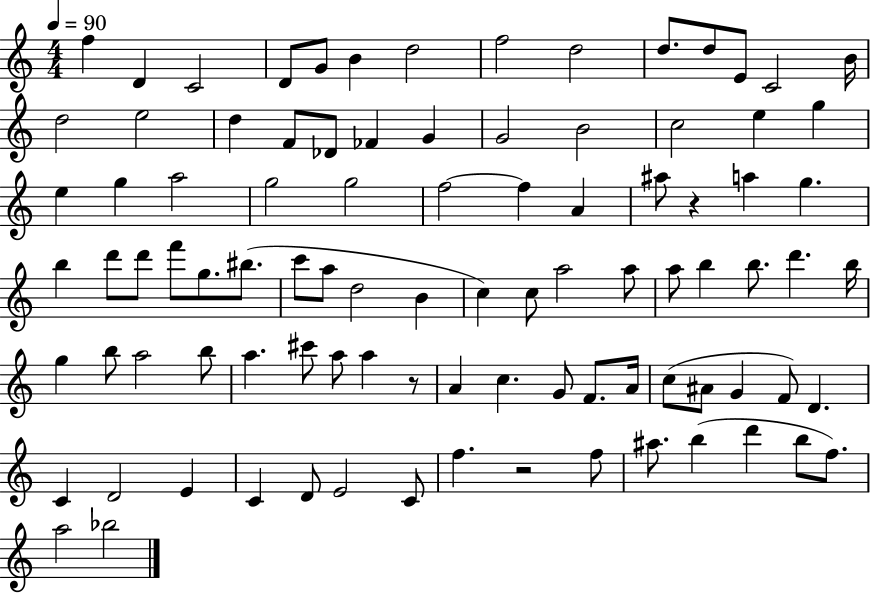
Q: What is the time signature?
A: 4/4